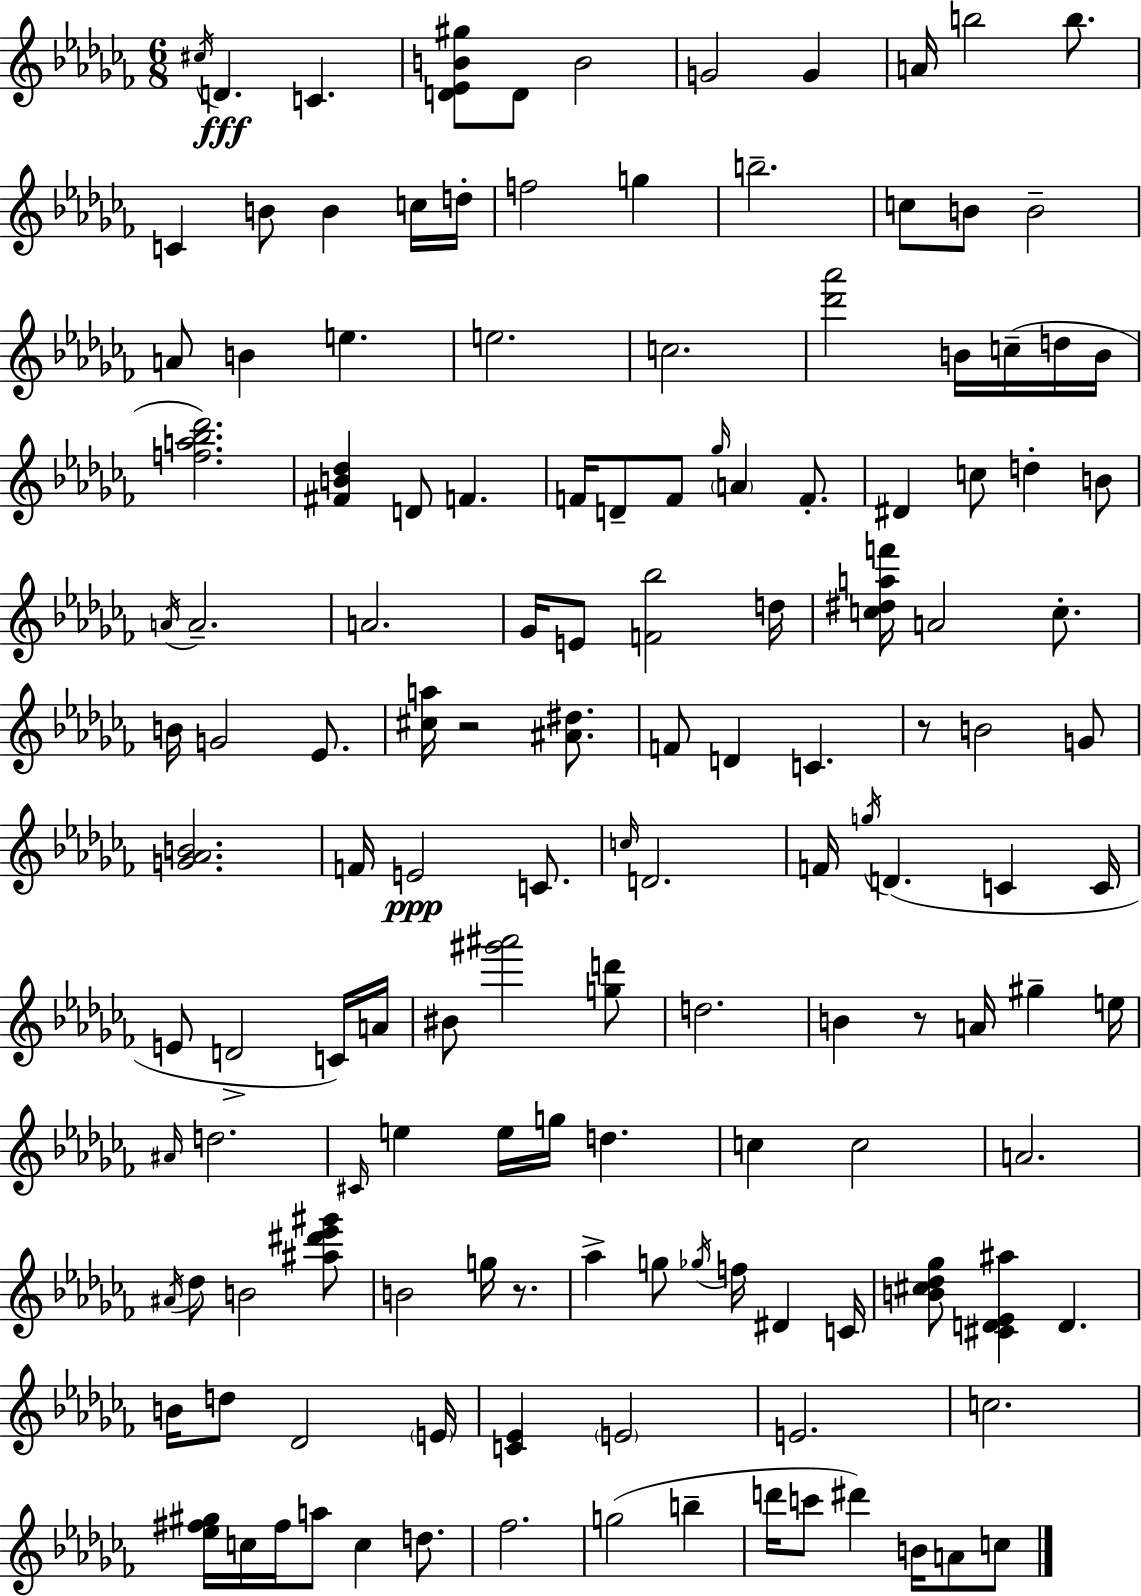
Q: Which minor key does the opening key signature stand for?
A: Ab minor